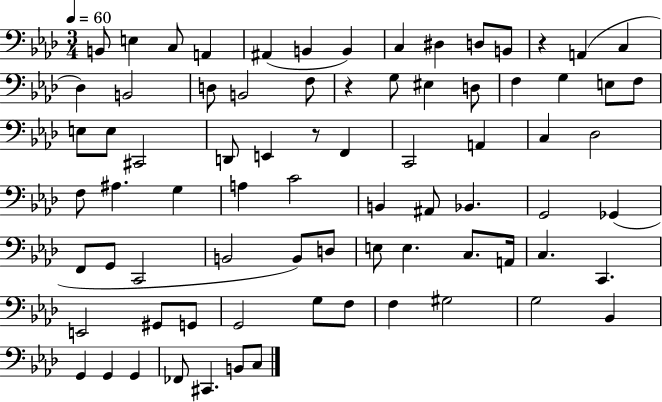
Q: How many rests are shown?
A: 3